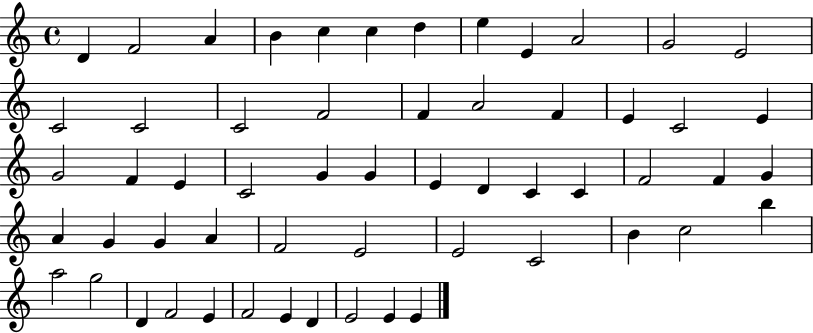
D4/q F4/h A4/q B4/q C5/q C5/q D5/q E5/q E4/q A4/h G4/h E4/h C4/h C4/h C4/h F4/h F4/q A4/h F4/q E4/q C4/h E4/q G4/h F4/q E4/q C4/h G4/q G4/q E4/q D4/q C4/q C4/q F4/h F4/q G4/q A4/q G4/q G4/q A4/q F4/h E4/h E4/h C4/h B4/q C5/h B5/q A5/h G5/h D4/q F4/h E4/q F4/h E4/q D4/q E4/h E4/q E4/q